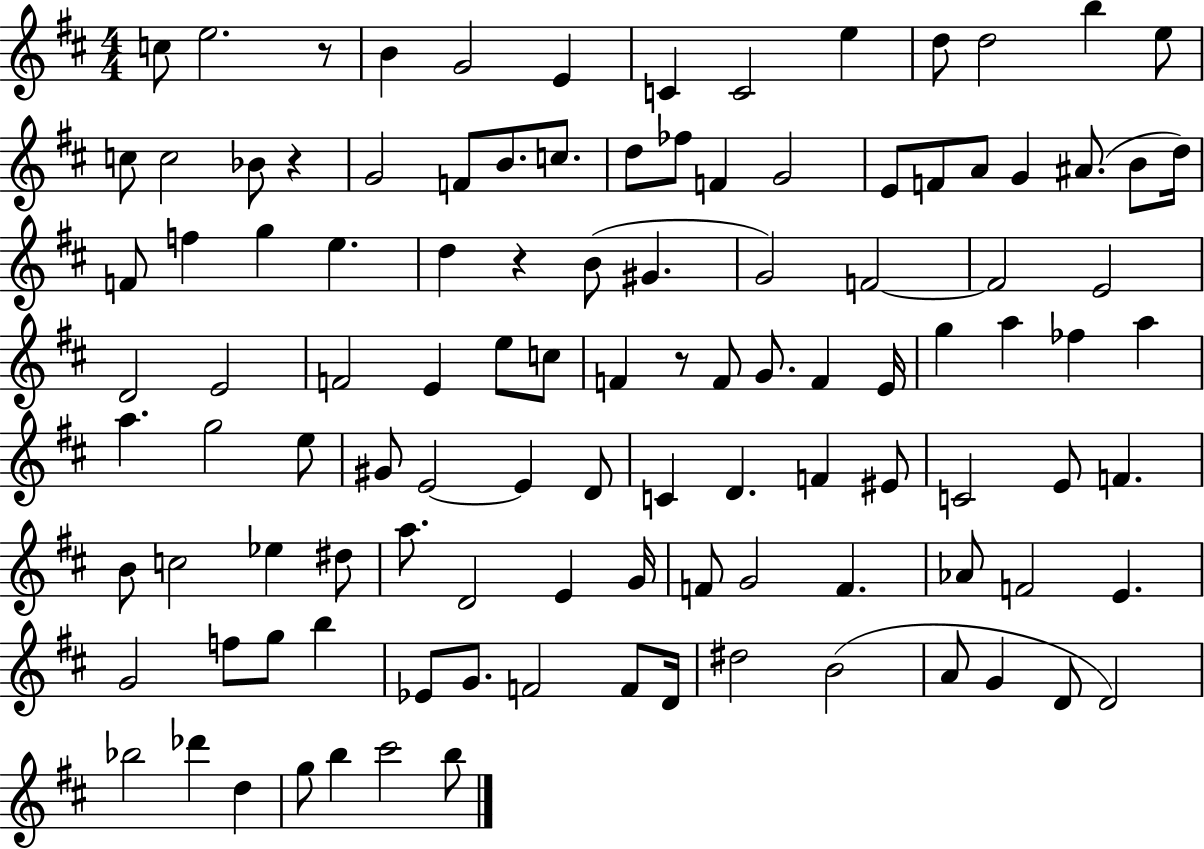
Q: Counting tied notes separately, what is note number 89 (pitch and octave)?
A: Eb4